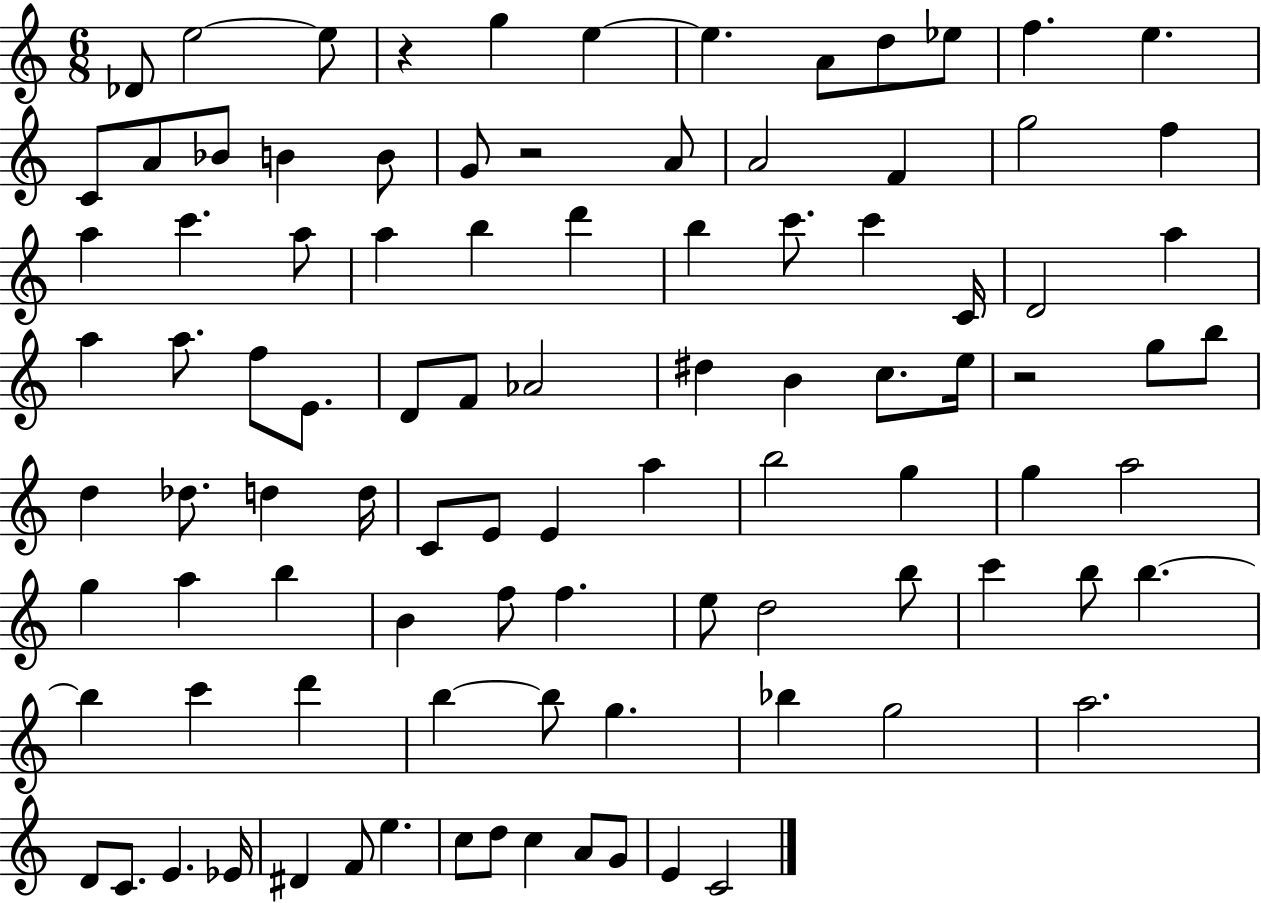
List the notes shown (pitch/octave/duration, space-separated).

Db4/e E5/h E5/e R/q G5/q E5/q E5/q. A4/e D5/e Eb5/e F5/q. E5/q. C4/e A4/e Bb4/e B4/q B4/e G4/e R/h A4/e A4/h F4/q G5/h F5/q A5/q C6/q. A5/e A5/q B5/q D6/q B5/q C6/e. C6/q C4/s D4/h A5/q A5/q A5/e. F5/e E4/e. D4/e F4/e Ab4/h D#5/q B4/q C5/e. E5/s R/h G5/e B5/e D5/q Db5/e. D5/q D5/s C4/e E4/e E4/q A5/q B5/h G5/q G5/q A5/h G5/q A5/q B5/q B4/q F5/e F5/q. E5/e D5/h B5/e C6/q B5/e B5/q. B5/q C6/q D6/q B5/q B5/e G5/q. Bb5/q G5/h A5/h. D4/e C4/e. E4/q. Eb4/s D#4/q F4/e E5/q. C5/e D5/e C5/q A4/e G4/e E4/q C4/h